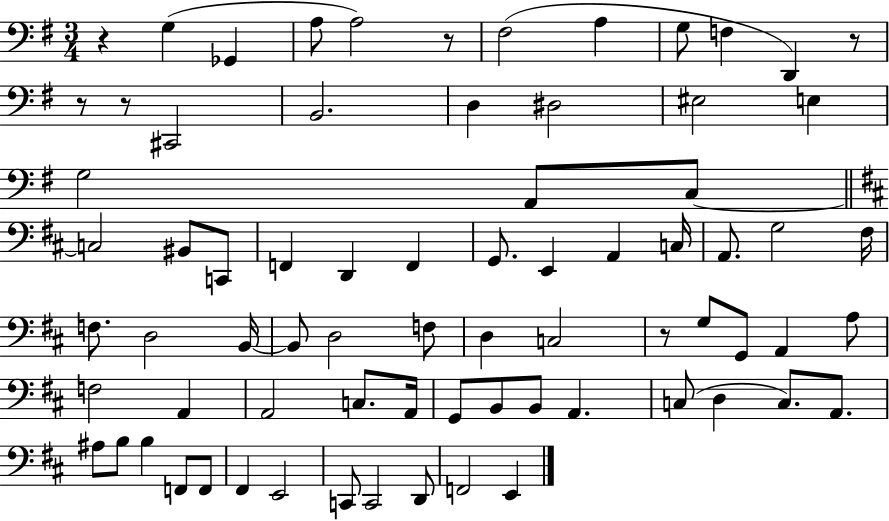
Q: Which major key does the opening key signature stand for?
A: G major